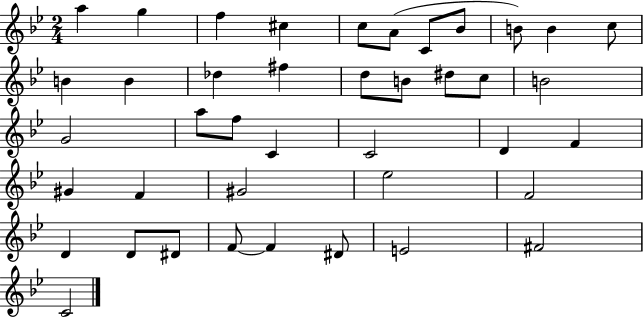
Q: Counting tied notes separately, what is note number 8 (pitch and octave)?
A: Bb4